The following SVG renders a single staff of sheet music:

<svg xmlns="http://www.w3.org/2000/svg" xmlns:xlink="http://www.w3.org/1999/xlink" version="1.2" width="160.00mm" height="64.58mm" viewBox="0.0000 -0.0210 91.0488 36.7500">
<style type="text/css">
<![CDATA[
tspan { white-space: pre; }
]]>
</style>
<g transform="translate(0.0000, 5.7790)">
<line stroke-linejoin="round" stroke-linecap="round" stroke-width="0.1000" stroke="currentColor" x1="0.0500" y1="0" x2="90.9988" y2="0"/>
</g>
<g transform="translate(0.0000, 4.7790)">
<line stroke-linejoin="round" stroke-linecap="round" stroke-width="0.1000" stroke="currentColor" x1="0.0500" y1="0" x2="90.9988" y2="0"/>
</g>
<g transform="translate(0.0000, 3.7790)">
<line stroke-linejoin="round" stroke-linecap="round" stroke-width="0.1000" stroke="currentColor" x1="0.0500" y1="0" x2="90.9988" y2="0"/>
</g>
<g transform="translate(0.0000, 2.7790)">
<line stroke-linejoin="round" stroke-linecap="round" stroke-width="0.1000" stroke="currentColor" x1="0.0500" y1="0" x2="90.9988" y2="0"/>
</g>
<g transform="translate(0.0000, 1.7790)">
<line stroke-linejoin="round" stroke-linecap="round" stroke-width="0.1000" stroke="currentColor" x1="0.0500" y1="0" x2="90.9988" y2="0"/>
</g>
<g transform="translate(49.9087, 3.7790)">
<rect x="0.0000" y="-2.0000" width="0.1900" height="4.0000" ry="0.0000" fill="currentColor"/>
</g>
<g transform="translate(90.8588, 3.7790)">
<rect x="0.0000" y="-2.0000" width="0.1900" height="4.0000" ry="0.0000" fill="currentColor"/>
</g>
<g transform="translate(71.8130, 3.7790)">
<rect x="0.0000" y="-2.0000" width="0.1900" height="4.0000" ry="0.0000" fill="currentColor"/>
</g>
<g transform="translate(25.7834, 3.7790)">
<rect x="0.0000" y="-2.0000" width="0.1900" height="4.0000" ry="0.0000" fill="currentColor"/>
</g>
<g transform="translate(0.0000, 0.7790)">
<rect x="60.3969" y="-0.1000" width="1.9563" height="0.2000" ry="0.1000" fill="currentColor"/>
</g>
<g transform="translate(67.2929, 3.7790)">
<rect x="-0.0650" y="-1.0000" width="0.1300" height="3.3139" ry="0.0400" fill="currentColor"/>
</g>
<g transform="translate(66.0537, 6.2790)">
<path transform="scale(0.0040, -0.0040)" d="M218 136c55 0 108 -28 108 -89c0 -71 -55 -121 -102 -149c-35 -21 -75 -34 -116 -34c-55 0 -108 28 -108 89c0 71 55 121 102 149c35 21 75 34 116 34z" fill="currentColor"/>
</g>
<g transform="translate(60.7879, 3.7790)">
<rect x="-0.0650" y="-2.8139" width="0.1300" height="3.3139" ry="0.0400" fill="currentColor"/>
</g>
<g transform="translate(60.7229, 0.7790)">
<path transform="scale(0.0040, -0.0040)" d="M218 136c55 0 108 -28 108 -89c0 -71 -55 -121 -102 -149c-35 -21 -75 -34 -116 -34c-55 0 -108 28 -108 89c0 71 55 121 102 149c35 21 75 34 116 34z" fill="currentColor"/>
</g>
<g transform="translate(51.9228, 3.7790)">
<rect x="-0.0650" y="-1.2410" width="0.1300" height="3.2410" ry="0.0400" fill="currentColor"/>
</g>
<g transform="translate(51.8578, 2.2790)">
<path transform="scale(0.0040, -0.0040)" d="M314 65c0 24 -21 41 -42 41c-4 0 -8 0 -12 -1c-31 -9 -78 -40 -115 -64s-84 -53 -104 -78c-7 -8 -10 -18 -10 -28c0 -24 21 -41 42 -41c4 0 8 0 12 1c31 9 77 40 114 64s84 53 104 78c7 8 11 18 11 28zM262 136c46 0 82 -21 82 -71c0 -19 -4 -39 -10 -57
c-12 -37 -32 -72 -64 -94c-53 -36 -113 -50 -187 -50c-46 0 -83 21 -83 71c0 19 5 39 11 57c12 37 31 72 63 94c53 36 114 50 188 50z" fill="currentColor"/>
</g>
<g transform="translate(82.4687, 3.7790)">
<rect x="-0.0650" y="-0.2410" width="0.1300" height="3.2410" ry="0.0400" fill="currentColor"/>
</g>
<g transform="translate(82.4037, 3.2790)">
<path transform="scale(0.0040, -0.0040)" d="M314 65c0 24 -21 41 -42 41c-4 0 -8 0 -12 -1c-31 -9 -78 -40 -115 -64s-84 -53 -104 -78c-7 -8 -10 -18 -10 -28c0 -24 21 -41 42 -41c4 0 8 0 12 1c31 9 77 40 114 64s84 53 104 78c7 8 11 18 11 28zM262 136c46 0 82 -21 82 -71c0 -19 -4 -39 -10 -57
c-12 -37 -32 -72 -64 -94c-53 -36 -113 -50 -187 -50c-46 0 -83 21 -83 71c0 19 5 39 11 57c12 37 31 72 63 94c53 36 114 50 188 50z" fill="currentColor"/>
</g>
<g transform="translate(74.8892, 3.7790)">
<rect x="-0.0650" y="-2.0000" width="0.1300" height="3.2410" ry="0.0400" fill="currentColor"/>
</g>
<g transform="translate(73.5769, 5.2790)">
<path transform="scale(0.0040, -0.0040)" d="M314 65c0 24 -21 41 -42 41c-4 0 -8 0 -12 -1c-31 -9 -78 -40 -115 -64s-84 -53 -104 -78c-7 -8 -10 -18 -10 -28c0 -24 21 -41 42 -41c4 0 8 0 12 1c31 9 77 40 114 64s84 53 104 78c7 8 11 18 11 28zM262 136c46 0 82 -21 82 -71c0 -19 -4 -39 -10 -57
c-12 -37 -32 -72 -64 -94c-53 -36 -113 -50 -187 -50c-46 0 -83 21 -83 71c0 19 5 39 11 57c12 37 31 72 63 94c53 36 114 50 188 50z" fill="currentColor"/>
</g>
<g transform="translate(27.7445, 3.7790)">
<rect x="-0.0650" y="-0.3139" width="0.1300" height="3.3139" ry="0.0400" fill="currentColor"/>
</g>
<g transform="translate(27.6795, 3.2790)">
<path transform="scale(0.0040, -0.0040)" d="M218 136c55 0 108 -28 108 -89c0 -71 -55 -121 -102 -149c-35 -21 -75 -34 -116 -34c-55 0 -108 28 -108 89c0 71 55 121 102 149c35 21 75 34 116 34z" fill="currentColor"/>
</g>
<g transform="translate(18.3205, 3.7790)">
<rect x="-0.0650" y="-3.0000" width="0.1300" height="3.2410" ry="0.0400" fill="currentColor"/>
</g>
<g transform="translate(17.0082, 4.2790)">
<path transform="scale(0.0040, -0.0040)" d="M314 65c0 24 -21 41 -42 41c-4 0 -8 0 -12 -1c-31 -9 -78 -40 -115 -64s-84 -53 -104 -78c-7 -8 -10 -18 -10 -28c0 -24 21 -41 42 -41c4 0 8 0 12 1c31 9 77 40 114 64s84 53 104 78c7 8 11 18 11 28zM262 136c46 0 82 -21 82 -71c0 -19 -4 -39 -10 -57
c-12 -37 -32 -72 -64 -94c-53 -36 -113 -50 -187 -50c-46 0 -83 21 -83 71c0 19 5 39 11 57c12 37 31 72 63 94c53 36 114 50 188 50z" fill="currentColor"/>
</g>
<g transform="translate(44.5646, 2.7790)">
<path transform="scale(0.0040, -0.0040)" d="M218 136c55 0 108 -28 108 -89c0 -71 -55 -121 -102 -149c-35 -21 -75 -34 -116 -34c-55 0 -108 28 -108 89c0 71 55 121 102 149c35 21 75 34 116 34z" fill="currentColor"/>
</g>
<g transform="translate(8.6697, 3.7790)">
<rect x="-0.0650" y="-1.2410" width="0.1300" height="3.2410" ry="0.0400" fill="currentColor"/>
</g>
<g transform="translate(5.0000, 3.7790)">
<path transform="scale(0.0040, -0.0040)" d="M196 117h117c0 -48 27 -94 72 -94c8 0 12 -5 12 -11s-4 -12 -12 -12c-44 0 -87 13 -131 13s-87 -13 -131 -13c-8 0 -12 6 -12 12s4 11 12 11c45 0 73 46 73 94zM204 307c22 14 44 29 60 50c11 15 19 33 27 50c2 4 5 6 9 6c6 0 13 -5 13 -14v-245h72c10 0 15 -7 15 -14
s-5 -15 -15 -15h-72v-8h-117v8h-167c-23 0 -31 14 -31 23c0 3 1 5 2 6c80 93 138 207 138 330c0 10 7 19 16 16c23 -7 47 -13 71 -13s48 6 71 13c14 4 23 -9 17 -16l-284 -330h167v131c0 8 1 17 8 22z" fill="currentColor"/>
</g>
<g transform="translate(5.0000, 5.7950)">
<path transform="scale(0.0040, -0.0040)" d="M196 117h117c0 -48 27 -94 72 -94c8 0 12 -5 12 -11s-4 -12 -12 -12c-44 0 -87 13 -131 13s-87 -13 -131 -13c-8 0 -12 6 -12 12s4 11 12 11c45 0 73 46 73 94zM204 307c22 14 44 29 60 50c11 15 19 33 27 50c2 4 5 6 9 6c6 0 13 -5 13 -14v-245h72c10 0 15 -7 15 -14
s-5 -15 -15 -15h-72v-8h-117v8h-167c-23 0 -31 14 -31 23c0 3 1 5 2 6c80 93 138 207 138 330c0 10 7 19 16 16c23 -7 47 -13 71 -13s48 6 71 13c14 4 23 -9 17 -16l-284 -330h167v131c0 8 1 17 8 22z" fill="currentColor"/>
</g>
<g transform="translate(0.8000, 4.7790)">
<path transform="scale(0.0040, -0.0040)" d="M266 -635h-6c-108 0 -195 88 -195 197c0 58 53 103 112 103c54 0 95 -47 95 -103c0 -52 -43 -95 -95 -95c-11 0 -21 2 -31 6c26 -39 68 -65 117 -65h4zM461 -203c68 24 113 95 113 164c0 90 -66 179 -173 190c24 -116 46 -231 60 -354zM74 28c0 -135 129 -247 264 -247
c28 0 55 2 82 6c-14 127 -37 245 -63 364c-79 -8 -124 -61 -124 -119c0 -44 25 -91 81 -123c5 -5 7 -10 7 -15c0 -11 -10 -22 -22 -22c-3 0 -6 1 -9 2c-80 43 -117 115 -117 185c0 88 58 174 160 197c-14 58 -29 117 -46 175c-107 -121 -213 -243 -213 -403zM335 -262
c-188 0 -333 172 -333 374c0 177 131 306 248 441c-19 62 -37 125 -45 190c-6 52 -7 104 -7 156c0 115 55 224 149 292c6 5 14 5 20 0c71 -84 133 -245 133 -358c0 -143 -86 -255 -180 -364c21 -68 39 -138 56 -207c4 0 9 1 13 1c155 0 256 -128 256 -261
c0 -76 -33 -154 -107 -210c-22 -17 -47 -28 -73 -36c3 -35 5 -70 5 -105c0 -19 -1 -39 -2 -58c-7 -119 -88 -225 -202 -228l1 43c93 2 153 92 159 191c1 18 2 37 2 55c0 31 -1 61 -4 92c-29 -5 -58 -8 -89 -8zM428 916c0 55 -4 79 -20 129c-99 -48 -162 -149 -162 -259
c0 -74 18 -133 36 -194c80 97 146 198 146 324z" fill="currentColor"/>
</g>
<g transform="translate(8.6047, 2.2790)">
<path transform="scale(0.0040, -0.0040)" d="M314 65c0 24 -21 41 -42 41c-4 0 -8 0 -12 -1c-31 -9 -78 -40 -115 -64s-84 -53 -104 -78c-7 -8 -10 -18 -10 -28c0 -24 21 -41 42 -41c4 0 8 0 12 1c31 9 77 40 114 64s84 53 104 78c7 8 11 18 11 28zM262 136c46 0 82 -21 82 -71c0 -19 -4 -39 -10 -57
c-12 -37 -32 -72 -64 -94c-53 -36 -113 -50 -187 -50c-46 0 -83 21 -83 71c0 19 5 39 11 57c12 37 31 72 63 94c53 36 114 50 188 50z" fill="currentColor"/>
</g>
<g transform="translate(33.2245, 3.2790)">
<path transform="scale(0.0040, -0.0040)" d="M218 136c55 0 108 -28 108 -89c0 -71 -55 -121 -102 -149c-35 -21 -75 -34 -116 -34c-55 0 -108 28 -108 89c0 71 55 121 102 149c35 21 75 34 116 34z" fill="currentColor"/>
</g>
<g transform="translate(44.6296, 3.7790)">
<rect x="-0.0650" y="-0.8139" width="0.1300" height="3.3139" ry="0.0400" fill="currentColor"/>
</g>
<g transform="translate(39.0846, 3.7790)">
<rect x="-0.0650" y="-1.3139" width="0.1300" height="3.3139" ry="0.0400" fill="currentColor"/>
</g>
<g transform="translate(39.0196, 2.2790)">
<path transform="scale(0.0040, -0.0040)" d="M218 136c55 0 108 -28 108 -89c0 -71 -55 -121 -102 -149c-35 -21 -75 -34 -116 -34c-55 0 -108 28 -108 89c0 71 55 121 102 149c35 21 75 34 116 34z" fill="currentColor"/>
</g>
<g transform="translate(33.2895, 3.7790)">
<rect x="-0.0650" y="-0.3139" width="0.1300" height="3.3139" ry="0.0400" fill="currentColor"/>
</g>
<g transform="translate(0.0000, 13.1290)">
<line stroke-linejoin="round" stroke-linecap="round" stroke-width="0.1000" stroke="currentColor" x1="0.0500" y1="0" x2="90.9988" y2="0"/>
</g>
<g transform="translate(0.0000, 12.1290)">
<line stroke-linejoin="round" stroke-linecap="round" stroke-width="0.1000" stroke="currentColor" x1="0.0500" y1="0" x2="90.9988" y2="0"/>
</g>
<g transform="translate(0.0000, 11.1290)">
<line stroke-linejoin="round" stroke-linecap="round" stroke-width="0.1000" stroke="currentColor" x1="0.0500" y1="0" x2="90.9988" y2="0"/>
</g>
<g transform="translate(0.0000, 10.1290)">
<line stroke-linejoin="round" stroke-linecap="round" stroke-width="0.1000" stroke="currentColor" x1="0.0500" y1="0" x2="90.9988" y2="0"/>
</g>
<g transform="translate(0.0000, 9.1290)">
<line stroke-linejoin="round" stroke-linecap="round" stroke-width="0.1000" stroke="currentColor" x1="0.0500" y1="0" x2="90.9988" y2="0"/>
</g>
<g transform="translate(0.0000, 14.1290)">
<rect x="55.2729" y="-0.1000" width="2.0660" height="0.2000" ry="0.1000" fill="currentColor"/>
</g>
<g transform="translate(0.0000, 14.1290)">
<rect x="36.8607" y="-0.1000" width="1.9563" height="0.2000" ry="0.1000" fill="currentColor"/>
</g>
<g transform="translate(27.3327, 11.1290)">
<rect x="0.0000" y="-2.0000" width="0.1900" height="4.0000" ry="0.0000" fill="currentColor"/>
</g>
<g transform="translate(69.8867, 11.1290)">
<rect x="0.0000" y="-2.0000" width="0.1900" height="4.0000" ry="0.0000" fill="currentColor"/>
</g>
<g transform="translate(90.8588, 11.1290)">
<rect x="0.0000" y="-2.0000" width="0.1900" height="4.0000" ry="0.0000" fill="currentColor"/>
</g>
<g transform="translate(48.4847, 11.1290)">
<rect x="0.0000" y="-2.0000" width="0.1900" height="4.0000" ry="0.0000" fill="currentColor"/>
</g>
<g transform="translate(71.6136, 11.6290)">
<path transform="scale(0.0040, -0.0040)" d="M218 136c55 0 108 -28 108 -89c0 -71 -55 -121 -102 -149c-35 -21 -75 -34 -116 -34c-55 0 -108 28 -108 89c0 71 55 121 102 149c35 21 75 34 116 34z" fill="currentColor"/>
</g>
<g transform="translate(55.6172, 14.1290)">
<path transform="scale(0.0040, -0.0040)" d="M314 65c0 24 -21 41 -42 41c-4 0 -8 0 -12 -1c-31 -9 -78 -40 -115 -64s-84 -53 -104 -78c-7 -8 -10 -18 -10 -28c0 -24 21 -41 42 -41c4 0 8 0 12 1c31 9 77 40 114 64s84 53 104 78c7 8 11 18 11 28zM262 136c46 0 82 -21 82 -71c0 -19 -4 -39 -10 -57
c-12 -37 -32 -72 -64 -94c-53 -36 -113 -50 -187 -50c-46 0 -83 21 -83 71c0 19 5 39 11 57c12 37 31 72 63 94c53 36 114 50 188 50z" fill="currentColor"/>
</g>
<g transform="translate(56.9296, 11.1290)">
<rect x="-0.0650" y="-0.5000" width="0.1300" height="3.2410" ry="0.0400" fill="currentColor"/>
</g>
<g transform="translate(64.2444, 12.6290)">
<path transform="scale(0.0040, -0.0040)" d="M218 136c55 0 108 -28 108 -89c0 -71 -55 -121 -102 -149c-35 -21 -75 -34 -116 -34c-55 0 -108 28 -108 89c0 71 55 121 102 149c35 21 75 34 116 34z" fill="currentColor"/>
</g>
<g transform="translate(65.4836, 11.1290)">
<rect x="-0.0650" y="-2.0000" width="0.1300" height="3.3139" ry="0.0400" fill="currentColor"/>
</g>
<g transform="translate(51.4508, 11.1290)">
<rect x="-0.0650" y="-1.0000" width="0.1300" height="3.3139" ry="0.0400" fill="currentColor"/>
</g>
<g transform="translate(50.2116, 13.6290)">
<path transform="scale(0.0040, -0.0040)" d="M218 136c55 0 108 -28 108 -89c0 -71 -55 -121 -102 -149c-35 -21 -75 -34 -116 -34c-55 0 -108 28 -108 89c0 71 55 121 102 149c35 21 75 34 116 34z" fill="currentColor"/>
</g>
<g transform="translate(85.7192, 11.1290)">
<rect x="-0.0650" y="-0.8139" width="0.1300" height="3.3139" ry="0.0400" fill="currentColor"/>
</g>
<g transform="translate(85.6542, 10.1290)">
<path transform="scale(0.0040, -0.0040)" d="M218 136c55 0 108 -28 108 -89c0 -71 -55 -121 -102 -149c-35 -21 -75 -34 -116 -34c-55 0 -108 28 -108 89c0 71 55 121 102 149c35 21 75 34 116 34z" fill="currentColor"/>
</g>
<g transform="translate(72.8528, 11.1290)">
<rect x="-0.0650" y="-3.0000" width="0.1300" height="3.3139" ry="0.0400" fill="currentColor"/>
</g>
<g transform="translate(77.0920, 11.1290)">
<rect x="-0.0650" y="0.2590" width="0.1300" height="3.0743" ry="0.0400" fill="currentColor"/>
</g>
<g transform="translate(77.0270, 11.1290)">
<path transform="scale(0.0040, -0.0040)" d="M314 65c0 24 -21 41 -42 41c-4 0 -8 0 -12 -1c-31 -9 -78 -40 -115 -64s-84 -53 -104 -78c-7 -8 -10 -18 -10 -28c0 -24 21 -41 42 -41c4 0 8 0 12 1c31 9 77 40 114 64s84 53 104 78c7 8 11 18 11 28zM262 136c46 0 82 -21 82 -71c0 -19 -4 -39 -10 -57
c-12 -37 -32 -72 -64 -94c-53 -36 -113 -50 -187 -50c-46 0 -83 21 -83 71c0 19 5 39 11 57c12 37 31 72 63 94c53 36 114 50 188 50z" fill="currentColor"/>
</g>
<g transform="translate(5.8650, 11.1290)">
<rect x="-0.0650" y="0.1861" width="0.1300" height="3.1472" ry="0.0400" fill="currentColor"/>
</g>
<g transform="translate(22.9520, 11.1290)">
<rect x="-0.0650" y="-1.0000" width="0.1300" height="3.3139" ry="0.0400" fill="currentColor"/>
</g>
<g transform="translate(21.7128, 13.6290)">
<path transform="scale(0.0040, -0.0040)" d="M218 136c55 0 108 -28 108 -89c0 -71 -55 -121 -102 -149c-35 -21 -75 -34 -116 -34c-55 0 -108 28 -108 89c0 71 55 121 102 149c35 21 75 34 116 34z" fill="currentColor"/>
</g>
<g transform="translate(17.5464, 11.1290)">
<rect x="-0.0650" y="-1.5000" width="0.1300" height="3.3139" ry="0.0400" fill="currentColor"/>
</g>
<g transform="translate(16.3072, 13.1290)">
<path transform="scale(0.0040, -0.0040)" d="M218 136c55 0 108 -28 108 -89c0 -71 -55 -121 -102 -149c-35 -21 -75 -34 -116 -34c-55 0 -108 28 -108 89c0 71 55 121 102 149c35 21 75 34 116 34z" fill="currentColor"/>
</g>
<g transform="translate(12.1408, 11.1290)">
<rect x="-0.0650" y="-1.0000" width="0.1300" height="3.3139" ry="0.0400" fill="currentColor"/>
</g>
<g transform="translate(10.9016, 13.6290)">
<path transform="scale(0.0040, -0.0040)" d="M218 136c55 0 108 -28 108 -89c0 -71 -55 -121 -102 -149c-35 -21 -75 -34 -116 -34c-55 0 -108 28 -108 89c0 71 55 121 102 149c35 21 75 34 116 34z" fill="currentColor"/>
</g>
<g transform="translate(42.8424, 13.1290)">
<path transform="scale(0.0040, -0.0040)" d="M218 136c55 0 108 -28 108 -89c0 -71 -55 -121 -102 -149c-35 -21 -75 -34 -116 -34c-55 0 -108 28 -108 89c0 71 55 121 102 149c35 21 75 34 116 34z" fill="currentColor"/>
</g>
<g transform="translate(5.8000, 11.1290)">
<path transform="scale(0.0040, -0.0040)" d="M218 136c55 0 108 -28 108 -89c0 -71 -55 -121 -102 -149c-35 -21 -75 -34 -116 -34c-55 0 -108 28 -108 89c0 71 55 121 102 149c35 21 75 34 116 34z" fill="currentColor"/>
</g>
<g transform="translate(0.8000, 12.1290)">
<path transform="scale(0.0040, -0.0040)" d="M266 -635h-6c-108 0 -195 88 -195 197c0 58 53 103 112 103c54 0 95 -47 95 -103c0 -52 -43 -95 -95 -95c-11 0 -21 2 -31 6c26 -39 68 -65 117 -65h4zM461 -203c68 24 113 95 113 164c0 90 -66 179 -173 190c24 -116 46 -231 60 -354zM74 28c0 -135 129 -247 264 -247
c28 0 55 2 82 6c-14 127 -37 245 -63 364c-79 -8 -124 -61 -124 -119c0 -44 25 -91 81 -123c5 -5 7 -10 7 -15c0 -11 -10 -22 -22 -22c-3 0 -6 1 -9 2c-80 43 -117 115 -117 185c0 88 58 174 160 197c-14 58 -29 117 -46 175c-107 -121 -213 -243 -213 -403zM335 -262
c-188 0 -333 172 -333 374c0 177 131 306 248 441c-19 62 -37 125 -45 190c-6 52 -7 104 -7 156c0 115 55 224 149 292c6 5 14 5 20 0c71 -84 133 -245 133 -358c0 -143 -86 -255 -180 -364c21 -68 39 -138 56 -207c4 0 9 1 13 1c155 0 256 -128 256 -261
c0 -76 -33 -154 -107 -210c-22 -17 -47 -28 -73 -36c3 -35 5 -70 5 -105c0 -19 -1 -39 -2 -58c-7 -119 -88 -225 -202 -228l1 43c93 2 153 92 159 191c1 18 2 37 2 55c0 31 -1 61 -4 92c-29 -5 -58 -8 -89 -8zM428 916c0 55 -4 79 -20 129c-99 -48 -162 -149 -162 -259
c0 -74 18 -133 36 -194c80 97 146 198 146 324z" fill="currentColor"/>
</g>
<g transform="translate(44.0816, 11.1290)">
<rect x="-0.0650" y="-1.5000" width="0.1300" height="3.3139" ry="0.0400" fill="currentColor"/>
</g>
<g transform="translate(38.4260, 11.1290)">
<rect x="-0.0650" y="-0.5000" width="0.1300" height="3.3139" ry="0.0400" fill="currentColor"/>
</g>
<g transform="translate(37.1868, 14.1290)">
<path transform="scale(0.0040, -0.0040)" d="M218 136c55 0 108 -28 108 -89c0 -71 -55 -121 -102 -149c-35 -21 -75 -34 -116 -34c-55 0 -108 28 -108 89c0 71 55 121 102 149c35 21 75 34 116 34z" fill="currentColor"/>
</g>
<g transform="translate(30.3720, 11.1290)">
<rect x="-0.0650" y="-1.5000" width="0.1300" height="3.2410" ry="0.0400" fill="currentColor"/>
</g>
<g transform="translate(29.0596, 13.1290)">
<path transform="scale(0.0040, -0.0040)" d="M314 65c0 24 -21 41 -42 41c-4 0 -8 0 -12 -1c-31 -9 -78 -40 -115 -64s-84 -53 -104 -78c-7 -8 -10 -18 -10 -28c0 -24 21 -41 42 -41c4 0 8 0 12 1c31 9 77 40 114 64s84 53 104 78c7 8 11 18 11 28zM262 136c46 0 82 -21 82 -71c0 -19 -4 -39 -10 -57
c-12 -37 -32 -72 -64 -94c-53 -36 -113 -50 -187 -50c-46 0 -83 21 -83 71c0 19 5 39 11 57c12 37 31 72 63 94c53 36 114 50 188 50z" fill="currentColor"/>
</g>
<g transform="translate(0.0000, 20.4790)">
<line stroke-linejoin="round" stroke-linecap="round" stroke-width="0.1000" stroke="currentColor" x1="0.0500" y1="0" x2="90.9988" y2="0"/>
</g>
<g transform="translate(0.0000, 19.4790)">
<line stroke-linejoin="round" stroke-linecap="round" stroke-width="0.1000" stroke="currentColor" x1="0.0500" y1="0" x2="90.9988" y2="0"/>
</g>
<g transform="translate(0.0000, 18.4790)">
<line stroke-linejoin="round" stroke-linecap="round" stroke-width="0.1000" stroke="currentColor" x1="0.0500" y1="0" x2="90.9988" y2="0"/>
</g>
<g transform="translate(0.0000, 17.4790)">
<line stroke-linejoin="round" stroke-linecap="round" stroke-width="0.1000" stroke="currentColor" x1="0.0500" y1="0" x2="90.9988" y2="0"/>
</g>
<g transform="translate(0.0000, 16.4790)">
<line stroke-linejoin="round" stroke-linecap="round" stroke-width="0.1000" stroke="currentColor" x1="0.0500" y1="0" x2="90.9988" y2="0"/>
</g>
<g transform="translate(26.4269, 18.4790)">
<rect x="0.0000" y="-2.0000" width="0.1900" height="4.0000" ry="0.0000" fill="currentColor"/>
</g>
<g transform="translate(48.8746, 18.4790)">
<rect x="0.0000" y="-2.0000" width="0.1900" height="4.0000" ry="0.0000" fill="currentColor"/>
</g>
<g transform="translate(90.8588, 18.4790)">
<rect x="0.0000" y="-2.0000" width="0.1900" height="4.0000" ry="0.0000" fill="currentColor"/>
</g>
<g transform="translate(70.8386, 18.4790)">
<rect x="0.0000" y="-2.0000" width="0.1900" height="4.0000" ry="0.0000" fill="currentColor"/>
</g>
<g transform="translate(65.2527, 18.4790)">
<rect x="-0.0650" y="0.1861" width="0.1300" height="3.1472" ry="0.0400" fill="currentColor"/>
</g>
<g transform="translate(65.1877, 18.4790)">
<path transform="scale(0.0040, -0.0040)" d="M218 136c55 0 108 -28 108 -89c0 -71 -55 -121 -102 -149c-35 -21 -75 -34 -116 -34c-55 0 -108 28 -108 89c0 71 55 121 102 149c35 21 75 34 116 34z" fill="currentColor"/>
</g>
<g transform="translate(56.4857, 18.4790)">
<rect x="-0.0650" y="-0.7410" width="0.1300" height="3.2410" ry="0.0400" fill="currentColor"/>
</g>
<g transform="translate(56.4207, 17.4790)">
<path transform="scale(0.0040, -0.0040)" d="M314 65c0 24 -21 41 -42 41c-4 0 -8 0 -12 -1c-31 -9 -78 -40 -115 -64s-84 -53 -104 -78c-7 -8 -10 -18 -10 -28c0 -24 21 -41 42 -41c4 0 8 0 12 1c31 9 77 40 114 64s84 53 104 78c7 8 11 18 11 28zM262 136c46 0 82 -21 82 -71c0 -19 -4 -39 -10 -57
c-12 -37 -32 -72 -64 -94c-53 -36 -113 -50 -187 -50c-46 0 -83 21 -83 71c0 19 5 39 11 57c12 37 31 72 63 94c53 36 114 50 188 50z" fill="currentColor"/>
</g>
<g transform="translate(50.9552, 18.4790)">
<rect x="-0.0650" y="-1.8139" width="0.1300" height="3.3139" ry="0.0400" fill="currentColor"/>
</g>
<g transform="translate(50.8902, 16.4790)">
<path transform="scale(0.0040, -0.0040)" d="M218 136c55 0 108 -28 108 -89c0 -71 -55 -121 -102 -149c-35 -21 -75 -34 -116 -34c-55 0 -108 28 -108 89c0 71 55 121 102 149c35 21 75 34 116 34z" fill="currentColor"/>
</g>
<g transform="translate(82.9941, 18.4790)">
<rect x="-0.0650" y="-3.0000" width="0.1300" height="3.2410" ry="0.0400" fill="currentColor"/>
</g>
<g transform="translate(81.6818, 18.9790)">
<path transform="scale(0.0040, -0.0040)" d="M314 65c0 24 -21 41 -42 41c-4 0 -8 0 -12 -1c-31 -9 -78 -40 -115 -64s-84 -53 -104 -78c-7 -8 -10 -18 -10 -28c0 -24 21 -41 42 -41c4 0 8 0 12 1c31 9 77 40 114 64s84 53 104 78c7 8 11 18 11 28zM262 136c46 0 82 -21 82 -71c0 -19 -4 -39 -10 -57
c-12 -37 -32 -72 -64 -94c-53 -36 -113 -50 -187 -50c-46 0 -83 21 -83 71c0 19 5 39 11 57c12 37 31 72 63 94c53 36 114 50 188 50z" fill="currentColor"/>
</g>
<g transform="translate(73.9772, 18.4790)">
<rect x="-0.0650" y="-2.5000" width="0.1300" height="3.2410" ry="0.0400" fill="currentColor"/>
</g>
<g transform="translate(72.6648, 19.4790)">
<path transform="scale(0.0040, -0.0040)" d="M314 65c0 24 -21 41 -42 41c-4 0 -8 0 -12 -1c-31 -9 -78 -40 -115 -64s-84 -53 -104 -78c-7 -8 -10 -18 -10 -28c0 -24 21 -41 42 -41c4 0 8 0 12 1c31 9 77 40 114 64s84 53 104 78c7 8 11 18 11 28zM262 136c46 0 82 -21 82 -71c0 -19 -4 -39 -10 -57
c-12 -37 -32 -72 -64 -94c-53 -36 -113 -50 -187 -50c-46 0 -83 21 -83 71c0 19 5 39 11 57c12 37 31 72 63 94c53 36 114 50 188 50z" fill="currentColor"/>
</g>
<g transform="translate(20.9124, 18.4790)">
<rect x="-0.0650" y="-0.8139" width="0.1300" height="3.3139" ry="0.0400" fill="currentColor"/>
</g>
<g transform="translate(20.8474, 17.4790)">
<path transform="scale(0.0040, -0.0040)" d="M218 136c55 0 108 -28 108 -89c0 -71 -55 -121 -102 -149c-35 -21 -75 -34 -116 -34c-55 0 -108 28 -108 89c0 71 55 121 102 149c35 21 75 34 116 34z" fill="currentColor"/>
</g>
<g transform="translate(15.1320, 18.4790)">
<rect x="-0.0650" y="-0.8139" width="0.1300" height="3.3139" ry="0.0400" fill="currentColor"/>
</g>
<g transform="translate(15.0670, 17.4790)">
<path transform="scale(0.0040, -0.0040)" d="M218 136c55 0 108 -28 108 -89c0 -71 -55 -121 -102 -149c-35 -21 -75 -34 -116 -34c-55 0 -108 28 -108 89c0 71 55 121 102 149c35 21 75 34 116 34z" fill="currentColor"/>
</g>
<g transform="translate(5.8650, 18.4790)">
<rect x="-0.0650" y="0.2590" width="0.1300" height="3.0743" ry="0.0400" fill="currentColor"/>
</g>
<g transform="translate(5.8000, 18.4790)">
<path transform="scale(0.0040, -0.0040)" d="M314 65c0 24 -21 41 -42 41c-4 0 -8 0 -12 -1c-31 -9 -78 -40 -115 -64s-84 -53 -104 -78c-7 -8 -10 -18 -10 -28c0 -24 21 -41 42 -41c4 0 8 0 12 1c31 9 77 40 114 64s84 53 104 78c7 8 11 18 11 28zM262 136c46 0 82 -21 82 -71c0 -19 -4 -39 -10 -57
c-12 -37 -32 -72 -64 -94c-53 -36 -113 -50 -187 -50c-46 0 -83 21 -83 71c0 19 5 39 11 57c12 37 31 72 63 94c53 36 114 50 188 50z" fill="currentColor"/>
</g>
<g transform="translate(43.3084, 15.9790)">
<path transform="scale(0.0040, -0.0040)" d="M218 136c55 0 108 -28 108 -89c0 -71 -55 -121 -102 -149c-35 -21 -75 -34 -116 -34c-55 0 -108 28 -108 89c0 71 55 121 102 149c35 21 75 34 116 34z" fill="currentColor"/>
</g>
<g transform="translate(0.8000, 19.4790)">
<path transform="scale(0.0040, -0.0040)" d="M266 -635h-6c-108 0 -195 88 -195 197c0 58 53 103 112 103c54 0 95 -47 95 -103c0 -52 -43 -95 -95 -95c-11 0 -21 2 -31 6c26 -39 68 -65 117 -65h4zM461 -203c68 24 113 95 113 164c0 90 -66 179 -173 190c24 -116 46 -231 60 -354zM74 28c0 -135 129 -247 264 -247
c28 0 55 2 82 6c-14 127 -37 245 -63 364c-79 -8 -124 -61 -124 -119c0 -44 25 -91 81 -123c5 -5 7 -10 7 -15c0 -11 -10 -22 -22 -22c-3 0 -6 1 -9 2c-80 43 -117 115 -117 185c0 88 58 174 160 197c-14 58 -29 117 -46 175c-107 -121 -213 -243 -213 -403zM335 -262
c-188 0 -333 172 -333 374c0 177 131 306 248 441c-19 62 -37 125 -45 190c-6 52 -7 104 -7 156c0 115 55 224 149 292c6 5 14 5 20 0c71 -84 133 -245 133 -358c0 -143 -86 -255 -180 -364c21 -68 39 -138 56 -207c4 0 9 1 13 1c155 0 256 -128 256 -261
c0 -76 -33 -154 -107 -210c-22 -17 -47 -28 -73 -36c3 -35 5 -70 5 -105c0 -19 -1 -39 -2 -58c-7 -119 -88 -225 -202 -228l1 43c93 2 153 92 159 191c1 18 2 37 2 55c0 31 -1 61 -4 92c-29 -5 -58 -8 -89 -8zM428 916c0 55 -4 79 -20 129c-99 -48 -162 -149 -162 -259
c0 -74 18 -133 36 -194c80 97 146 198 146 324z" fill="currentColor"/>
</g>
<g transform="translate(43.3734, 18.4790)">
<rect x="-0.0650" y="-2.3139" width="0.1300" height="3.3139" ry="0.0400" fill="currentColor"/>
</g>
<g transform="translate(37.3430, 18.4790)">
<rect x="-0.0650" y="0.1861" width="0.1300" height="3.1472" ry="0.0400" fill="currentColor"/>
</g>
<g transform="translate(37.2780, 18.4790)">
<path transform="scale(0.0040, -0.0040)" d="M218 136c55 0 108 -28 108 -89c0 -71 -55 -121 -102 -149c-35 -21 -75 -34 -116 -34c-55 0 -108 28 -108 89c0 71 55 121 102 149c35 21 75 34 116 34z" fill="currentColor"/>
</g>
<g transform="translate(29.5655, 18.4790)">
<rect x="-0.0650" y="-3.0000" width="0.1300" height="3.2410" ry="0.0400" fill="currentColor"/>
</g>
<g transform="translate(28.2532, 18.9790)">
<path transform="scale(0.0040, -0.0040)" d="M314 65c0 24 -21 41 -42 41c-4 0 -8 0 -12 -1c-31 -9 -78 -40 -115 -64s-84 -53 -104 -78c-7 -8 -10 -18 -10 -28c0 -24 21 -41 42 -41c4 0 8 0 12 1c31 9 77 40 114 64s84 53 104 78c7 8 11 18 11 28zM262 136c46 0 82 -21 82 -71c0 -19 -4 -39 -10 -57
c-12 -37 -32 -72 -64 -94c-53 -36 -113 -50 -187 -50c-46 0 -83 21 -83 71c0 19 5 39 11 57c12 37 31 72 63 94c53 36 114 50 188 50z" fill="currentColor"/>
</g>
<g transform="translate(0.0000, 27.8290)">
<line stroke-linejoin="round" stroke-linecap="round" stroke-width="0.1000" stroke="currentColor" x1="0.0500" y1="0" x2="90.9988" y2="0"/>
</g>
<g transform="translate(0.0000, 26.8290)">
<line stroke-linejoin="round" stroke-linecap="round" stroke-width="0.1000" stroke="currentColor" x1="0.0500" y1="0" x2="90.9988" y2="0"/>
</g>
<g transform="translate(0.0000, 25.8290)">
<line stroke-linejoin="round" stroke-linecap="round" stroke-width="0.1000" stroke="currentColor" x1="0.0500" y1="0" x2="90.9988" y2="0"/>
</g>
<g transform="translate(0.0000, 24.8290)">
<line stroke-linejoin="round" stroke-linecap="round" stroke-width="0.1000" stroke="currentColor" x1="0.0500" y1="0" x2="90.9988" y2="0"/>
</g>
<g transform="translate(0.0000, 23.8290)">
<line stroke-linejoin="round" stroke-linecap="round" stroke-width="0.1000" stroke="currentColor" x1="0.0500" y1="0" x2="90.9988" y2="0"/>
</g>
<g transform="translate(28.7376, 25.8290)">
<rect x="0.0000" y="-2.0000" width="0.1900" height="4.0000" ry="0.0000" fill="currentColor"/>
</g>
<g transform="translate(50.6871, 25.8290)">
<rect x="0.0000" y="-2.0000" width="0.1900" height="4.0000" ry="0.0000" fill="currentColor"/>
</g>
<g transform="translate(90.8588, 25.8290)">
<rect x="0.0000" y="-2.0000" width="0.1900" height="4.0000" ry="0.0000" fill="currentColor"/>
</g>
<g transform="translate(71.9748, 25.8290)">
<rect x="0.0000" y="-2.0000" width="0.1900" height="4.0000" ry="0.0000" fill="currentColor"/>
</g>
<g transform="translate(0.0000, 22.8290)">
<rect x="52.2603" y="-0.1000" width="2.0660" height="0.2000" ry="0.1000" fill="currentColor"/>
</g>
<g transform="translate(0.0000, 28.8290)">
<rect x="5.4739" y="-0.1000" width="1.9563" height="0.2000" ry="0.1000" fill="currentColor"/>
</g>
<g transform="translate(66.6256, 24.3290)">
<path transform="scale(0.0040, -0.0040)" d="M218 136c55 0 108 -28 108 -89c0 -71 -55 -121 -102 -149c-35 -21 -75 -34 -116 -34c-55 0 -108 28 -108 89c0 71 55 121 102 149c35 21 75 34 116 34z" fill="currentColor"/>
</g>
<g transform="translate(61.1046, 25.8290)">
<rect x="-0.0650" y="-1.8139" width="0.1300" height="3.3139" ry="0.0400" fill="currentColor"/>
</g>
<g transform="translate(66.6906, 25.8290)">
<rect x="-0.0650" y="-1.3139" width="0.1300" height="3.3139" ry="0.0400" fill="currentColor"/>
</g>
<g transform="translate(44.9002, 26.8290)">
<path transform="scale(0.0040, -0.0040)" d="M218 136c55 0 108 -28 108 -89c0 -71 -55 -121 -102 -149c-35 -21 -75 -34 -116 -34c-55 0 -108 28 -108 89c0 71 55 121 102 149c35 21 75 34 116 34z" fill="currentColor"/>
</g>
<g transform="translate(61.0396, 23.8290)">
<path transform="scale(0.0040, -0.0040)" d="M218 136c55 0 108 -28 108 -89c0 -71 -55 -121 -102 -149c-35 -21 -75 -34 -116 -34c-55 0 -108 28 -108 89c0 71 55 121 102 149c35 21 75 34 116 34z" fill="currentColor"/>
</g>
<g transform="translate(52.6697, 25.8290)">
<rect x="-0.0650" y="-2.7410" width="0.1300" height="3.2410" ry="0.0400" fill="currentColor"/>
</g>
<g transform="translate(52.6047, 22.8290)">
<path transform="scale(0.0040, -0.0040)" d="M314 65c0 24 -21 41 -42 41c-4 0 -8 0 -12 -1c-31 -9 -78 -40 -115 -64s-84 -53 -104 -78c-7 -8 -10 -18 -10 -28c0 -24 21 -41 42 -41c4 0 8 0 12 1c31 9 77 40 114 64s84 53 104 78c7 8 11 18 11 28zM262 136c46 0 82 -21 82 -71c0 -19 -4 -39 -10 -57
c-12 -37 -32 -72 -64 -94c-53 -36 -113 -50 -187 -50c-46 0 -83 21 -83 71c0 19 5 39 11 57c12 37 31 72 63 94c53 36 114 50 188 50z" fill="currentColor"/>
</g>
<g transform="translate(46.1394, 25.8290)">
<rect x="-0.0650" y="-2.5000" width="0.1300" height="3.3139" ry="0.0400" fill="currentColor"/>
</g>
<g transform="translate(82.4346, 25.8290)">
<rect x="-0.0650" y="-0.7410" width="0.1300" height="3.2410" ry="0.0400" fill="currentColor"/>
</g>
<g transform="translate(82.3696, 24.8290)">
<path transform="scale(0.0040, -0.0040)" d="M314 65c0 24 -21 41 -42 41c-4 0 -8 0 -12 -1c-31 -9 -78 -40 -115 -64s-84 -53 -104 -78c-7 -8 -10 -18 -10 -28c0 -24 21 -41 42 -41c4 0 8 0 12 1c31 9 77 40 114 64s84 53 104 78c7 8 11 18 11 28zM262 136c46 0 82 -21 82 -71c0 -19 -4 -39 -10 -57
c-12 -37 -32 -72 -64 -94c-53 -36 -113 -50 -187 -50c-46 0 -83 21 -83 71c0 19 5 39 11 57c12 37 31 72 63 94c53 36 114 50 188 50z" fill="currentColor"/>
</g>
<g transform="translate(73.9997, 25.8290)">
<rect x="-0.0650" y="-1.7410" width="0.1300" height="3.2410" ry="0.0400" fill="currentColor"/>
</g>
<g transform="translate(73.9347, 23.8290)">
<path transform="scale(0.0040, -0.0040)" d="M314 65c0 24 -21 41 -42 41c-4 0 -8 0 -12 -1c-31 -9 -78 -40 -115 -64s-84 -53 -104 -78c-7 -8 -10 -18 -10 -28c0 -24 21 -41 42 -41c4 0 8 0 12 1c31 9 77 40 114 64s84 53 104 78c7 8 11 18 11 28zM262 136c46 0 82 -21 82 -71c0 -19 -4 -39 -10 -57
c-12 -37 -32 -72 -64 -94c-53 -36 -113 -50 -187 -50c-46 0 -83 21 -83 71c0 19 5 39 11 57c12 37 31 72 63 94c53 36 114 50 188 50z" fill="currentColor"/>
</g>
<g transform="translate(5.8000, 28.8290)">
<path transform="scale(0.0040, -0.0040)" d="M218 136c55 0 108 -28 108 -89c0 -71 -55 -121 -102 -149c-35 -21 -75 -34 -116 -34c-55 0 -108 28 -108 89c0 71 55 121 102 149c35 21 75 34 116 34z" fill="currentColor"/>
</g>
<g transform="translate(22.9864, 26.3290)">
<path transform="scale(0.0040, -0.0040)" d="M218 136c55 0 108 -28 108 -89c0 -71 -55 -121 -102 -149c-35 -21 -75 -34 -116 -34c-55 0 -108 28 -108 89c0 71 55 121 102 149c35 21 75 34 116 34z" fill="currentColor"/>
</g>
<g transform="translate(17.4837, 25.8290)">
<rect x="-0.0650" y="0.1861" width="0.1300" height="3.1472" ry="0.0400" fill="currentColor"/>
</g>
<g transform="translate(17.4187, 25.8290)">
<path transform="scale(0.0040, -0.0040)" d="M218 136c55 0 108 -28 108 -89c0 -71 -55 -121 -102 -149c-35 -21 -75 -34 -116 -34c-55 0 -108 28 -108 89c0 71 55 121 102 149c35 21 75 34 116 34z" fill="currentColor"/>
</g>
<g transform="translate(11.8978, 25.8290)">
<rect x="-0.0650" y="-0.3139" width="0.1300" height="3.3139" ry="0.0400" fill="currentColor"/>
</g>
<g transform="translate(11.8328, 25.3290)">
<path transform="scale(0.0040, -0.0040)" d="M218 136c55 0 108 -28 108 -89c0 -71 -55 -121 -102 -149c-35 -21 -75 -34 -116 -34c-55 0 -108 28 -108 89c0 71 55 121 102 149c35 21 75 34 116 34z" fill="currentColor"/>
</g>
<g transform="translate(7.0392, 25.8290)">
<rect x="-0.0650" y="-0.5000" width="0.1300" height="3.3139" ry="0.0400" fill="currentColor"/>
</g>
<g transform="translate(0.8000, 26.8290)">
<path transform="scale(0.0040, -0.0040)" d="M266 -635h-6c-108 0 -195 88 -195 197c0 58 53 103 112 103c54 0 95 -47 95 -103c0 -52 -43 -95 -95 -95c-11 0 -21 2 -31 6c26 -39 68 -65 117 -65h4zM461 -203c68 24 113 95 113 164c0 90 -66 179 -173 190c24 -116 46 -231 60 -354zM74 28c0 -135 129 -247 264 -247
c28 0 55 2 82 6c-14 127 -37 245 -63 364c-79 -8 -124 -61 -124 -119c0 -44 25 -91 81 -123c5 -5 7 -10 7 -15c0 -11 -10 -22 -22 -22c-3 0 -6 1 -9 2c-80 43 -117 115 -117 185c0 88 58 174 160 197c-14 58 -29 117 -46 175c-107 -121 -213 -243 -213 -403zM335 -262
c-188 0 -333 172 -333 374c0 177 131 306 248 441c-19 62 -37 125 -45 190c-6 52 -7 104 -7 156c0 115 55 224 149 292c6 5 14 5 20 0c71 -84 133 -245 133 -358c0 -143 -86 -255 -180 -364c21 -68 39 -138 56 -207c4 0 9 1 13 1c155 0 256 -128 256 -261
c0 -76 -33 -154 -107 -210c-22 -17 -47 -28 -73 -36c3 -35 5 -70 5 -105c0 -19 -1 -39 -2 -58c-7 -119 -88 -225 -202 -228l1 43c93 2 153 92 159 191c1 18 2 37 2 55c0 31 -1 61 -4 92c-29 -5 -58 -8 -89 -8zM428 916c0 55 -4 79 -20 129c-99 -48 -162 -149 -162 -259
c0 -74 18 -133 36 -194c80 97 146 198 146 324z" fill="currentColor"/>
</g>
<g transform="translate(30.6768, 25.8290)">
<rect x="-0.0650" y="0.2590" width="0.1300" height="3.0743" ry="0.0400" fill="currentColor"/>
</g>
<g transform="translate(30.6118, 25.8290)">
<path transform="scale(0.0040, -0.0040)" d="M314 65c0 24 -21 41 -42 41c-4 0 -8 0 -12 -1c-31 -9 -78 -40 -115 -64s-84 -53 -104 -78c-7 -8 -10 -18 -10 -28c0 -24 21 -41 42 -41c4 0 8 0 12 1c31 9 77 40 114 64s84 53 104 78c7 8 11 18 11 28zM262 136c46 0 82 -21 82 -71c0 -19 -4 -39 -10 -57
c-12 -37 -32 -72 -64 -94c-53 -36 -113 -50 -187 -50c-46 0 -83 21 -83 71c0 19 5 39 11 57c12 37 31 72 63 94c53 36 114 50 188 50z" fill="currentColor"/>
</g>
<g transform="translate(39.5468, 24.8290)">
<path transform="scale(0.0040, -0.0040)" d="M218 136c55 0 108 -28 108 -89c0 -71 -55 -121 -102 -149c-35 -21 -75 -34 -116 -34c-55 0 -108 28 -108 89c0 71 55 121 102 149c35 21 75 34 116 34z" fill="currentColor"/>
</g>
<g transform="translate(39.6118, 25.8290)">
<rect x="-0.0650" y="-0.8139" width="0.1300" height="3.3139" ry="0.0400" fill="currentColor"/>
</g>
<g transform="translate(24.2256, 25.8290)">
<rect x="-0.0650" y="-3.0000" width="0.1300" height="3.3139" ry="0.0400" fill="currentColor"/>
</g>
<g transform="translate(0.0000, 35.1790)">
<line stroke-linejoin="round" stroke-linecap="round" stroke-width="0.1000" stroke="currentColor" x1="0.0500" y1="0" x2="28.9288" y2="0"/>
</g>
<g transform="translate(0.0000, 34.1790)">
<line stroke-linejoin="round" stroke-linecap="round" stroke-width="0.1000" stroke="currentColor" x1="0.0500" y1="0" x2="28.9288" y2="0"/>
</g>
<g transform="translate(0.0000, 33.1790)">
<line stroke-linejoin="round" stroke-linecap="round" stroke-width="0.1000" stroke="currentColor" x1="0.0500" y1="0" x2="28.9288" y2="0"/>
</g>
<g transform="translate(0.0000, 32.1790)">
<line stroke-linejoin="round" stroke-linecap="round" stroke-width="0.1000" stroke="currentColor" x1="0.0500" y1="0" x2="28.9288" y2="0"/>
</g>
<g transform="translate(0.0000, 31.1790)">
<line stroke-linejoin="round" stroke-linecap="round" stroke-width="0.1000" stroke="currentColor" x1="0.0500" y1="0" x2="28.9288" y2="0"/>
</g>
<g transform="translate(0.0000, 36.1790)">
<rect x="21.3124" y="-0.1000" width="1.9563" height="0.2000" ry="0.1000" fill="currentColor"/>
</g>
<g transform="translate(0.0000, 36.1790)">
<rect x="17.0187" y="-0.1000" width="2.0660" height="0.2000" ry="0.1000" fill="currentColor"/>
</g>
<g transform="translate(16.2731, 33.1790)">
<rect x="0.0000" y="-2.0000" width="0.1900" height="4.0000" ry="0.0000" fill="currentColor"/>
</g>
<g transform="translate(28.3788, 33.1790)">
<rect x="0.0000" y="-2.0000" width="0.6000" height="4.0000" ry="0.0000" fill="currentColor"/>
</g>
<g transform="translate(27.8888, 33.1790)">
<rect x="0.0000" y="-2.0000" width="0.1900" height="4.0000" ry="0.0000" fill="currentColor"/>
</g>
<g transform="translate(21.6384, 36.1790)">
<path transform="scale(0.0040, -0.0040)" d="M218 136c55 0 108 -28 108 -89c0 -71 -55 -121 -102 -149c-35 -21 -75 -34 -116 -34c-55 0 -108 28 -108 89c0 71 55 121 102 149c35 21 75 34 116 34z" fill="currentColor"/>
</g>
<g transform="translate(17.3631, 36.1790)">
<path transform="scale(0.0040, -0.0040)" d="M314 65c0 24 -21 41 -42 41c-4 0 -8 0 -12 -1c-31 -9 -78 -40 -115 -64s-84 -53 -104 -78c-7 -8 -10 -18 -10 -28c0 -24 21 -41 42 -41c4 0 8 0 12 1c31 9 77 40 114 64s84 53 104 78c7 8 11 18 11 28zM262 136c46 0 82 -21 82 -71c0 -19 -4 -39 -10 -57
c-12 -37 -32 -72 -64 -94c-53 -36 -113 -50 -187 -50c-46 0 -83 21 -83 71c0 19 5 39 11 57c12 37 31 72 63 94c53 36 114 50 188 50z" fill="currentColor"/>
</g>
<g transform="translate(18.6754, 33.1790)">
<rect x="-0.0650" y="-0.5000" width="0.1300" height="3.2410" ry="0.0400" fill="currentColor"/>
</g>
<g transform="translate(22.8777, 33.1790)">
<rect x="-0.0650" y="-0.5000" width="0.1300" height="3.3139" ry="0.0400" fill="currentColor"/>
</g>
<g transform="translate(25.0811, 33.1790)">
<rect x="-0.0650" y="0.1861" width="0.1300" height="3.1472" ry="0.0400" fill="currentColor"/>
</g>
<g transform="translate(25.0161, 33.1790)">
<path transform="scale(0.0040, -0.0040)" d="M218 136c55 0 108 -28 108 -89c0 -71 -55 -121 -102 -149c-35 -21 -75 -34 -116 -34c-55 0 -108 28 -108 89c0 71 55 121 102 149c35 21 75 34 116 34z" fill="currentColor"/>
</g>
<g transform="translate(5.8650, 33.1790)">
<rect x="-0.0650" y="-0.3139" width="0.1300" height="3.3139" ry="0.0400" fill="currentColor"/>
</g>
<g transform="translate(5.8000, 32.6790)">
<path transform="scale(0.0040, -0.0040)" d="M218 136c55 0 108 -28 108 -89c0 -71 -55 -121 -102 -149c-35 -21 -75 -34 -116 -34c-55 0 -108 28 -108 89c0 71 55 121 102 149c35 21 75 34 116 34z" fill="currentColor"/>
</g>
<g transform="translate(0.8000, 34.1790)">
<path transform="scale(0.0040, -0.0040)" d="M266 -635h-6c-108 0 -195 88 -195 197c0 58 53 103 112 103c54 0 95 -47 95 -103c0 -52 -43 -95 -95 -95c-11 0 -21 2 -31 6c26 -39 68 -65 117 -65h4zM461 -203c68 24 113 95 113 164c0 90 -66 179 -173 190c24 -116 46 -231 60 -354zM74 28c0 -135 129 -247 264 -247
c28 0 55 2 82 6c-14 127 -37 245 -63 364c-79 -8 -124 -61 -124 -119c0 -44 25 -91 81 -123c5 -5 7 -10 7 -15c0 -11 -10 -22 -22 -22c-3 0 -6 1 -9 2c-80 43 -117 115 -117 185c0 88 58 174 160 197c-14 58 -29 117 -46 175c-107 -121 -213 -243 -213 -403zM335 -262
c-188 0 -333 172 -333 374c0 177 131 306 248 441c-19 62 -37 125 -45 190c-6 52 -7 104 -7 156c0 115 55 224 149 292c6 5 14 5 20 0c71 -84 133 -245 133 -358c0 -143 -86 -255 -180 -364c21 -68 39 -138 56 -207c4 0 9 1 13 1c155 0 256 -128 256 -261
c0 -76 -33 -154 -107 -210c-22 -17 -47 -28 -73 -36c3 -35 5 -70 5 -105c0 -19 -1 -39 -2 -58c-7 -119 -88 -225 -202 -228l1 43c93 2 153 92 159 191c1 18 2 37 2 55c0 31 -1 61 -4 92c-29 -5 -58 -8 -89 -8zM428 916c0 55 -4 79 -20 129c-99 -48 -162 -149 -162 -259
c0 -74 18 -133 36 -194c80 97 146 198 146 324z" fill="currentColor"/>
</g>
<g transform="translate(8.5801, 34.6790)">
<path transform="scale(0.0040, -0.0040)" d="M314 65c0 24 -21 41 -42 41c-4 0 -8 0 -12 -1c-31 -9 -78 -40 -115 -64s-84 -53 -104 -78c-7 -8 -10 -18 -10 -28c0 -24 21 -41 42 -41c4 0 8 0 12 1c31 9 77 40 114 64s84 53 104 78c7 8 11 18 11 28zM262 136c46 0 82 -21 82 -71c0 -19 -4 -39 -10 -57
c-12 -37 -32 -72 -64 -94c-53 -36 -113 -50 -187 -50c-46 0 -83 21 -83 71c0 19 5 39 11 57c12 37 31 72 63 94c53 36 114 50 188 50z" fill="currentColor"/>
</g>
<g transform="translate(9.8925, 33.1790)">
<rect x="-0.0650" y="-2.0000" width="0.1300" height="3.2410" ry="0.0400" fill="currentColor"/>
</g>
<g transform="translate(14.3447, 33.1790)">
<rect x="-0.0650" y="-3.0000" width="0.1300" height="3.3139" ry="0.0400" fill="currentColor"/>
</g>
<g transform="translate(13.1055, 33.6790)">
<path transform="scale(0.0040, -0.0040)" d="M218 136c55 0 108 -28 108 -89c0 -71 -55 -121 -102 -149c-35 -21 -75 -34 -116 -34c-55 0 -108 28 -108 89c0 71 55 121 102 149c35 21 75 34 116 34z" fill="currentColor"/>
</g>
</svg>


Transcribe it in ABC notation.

X:1
T:
M:4/4
L:1/8
K:C
e4 A4 | c2 c2 e2 d2 | e4 a2 D2 | F4 c4 |
B2 D2 E2 D2 | E4 C2 E2 | D2 C4 F2 | A2 B4 d2 |
B4 d2 d2 | A4 B2 g2 | f2 d4 B2 | G4 A4 |
C2 c2 B2 A2 | B4 d2 G2 | a4 f2 e2 | f4 d4 |
c2 F4 A2 | C4 C2 B2 |]